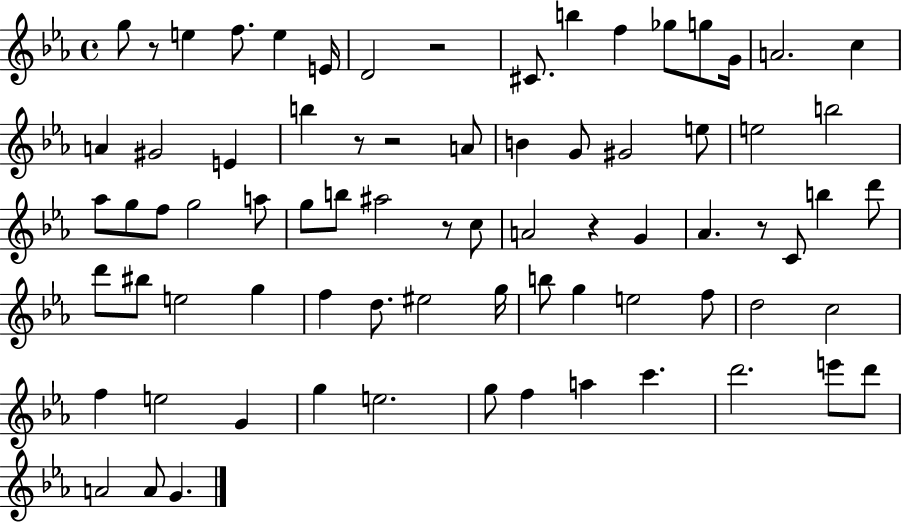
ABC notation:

X:1
T:
M:C
L:1/8
K:Eb
g z =e2 f3/2 =e2 =E/2 | D4 z4 | ^C3/2 =b2 f2 _g =g =G/2 | =A6 c2 |
=A2 ^G4 =E2 | =b2 z z4 =A | =B2 G ^G4 =e | =e4 =b4 |
a g f g4 =a | g =b ^a4 z c | =A4 z2 G2 | A3 z C =b2 d' |
d' ^b =e4 g2 | f2 d3/2 ^e4 g/2 | =b g2 =e4 f | d4 c4 |
f2 =e4 G2 | g2 =e6 | g f2 =a2 c'3 | d'6 =e' d' |
=A4 =A G3 |]